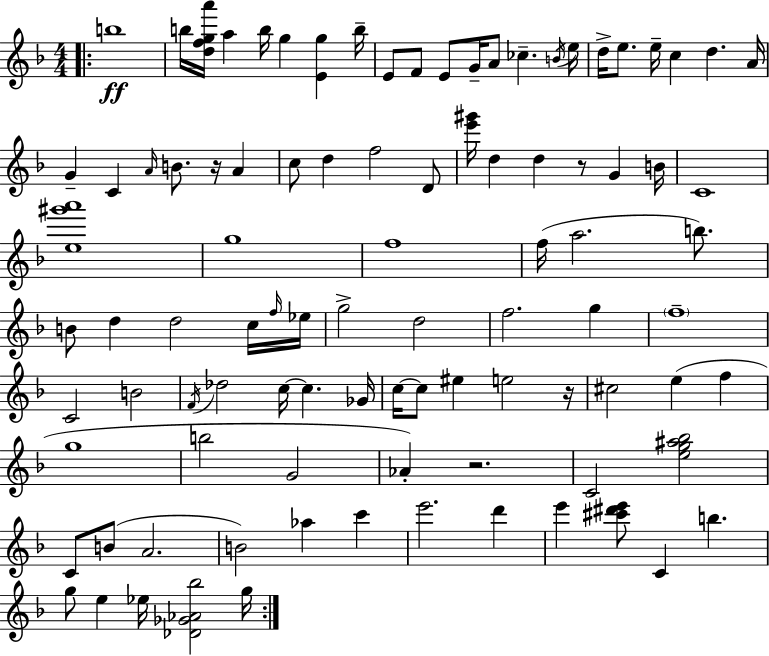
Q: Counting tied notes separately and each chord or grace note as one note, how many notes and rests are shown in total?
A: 95